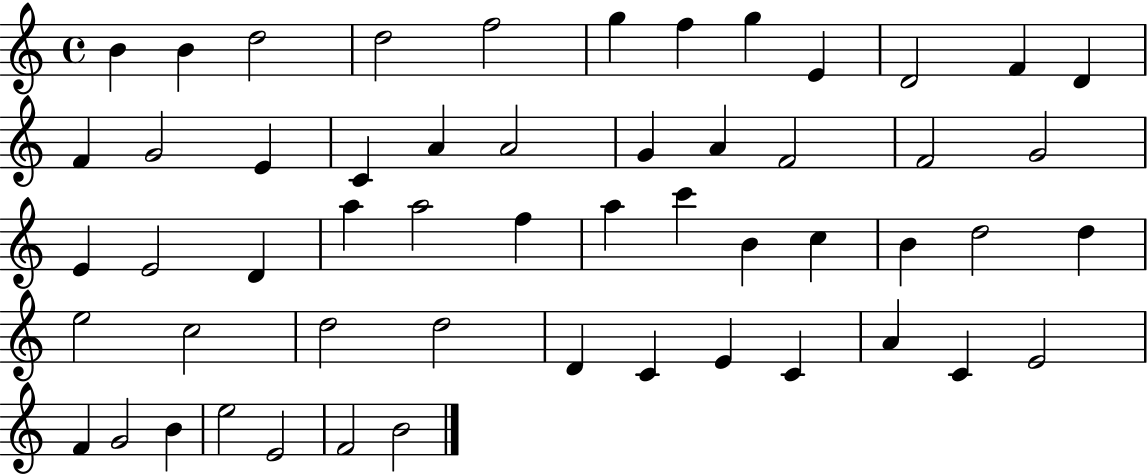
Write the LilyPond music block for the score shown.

{
  \clef treble
  \time 4/4
  \defaultTimeSignature
  \key c \major
  b'4 b'4 d''2 | d''2 f''2 | g''4 f''4 g''4 e'4 | d'2 f'4 d'4 | \break f'4 g'2 e'4 | c'4 a'4 a'2 | g'4 a'4 f'2 | f'2 g'2 | \break e'4 e'2 d'4 | a''4 a''2 f''4 | a''4 c'''4 b'4 c''4 | b'4 d''2 d''4 | \break e''2 c''2 | d''2 d''2 | d'4 c'4 e'4 c'4 | a'4 c'4 e'2 | \break f'4 g'2 b'4 | e''2 e'2 | f'2 b'2 | \bar "|."
}